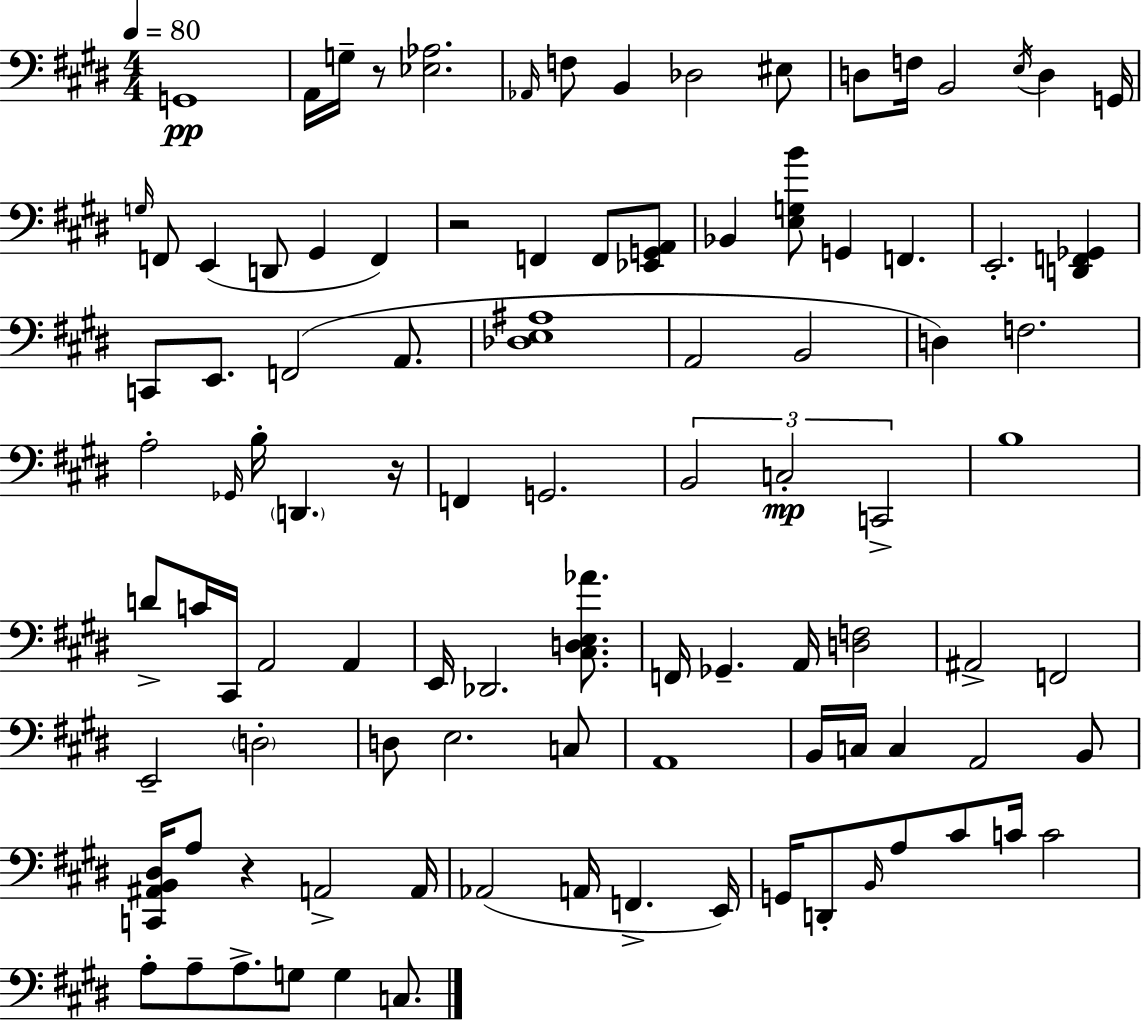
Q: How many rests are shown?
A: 4